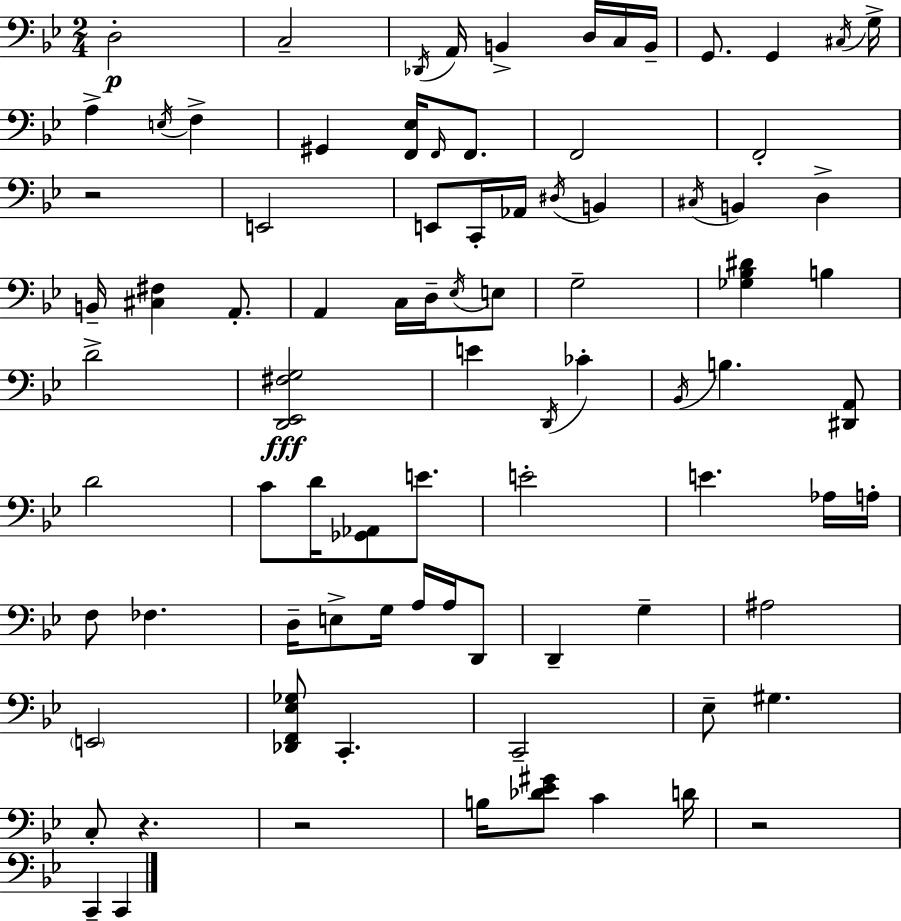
{
  \clef bass
  \numericTimeSignature
  \time 2/4
  \key bes \major
  d2-.\p | c2-- | \acciaccatura { des,16 } a,16 b,4-> d16 c16 b,16-- | g,8. g,4 \acciaccatura { cis16 } g16-> | \break a4-> \acciaccatura { e16 } f4-> | gis,4 <f, ees>16 \grace { f,16 } f,8. | f,2 | f,2-. | \break r2 | e,2 | e,8 c,16-. aes,16 \acciaccatura { dis16 } b,4 | \acciaccatura { cis16 } b,4 d4-> | \break b,16-- <cis fis>4 a,8.-. | a,4 c16 d16-- \acciaccatura { ees16 } e8 | g2-- | <ges bes dis'>4 b4 | \break d'2-> | <d, ees, fis g>2\fff | e'4 \acciaccatura { d,16 } ces'4-. | \acciaccatura { bes,16 } b4. <dis, a,>8 | \break d'2 | c'8 d'16 <ges, aes,>8 e'8. | e'2-. | e'4. aes16 a16-. | \break f8 fes4. | d16-- e8-> g16 a16 a16 d,8 | d,4-- g4-- | ais2 | \break \parenthesize e,2 | <des, f, ees ges>8 c,4.-. | c,2-- | ees8-- gis4. | \break c8-. r4. | r2 | b16 <des' ees' gis'>8 c'4 d'16 | r2 | \break c,4-- c,4 | \bar "|."
}